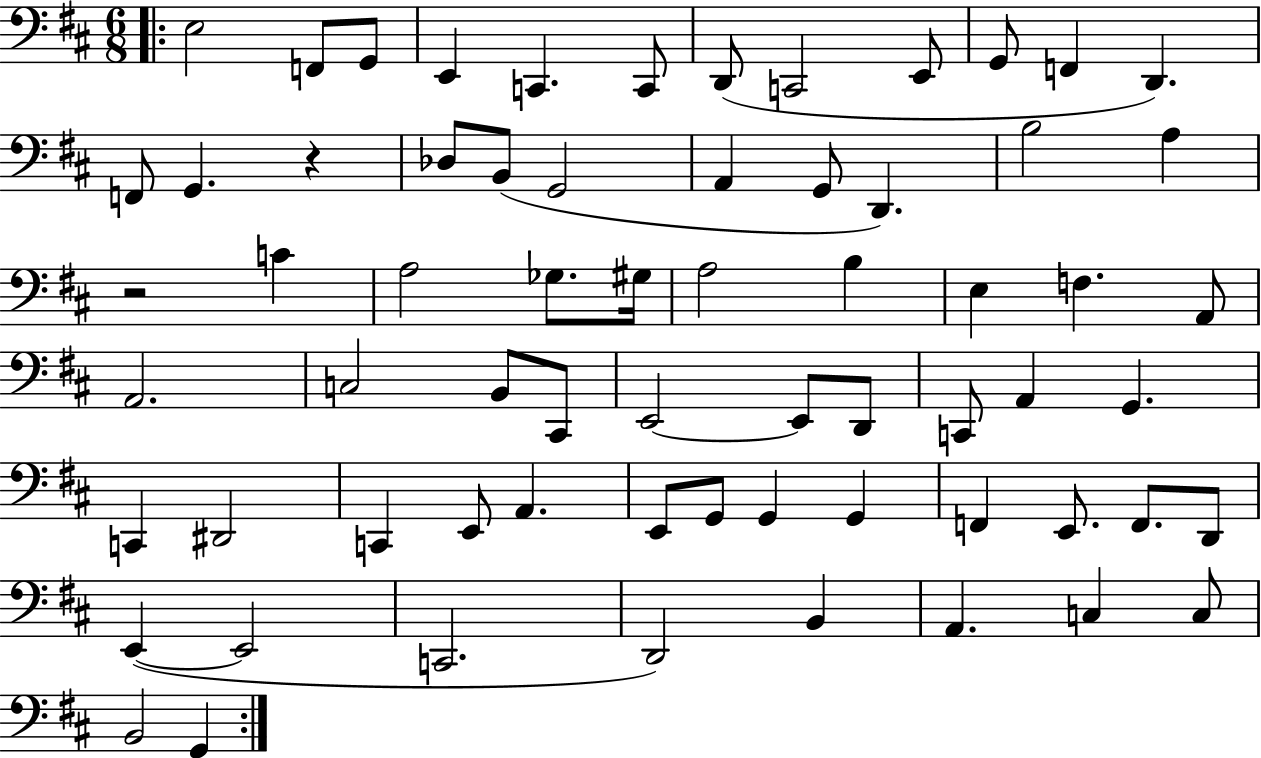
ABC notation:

X:1
T:
M:6/8
L:1/8
K:D clef=bass
|: E,4 =F,, G,, | E,,2 =C,,3 =C,, | (D,, =C,,4 E,, | G,, =F,,2 D,,3) |
=F,, G,,3 z2 | _D, (B,, G,,4 | A,,2 G,, D,,3) | B,4 A,2 |
z4 =C2 | A,4 _G,3/2 ^G,/2 | A,4 B,2 | E,2 =F,3 A,, |
A,,6 | =C,4 B,, ^C,, | E,,4- E,, D,, | =C,, A,,2 G,,3 |
=C,,2 ^D,,4 | =C,,2 E,, A,,3 | E,, G,, G,,2 G,,2 | =F,,2 E,,3/2 =F,,3/2 D,, |
(E,,2- E,,4 | =C,,6 | D,,4) B,,2 | A,,3 =C,2 =C, |
B,,4 G,,2 :|